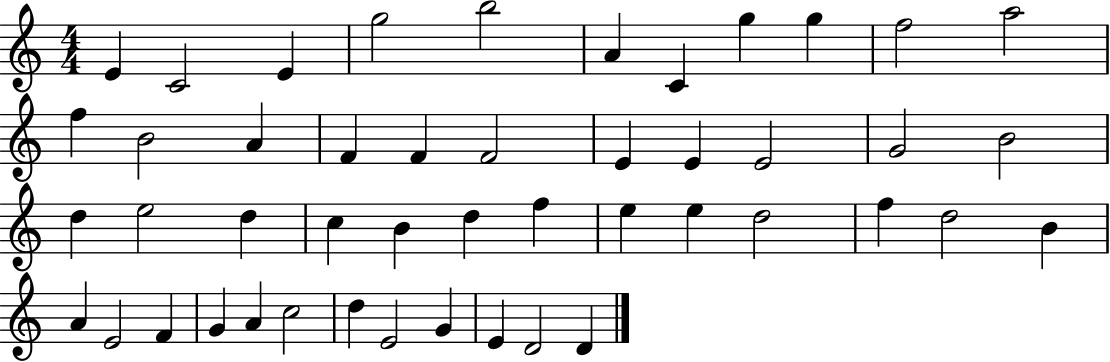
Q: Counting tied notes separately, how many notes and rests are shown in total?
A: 47